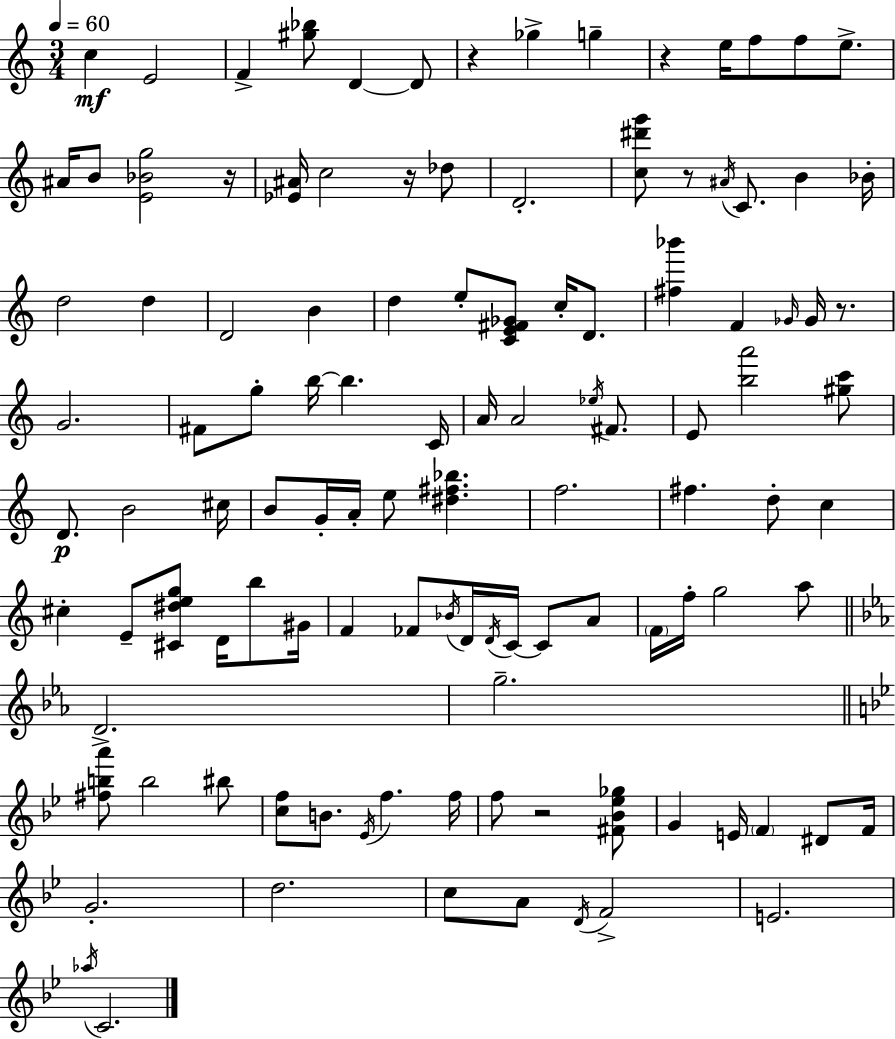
{
  \clef treble
  \numericTimeSignature
  \time 3/4
  \key a \minor
  \tempo 4 = 60
  c''4\mf e'2 | f'4-> <gis'' bes''>8 d'4~ d'8 | r4 ges''4-> g''4-- | r4 e''16 f''8 f''8 e''8.-> | \break ais'16 b'8 <e' bes' g''>2 r16 | <ees' ais'>16 c''2 r16 des''8 | d'2.-. | <c'' dis''' g'''>8 r8 \acciaccatura { ais'16 } c'8. b'4 bes'16-. | \break d''2 d''4 | d'2 b'4 | d''4 e''8-. <c' e' fis' ges'>8 c''16-. d'8. | <fis'' bes'''>4 f'4 \grace { ges'16 } ges'16 r8. | \break g'2. | fis'8 g''8-. b''16~ b''4. c'16 | a'16 a'2 \acciaccatura { ees''16 } fis'8. | e'8 <b'' a'''>2 <gis'' c'''>8 | \break d'8.\p b'2 cis''16 | b'8 g'16-. a'16-. e''8 <dis'' fis'' bes''>4. | f''2. | fis''4. d''8-. c''4 | \break cis''4-. e'8-- <cis' dis'' e'' g''>8 d'16 b''8 gis'16 | f'4 fes'8 \acciaccatura { bes'16 } d'16 \acciaccatura { d'16 } c'16~ c'8 a'8 | \parenthesize f'16 f''16-. g''2 a''8 | \bar "||" \break \key ees \major d'2.-> | g''2.-- | \bar "||" \break \key bes \major <fis'' b'' a'''>8 b''2 bis''8 | <c'' f''>8 b'8. \acciaccatura { ees'16 } f''4. f''16 | f''8 r2 <fis' bes' ees'' ges''>8 | g'4 e'16 \parenthesize f'4 dis'8 f'16 | \break g'2.-. | d''2. | c''8 a'8 \acciaccatura { d'16 } f'2-> | e'2. | \break \acciaccatura { aes''16 } c'2. | \bar "|."
}